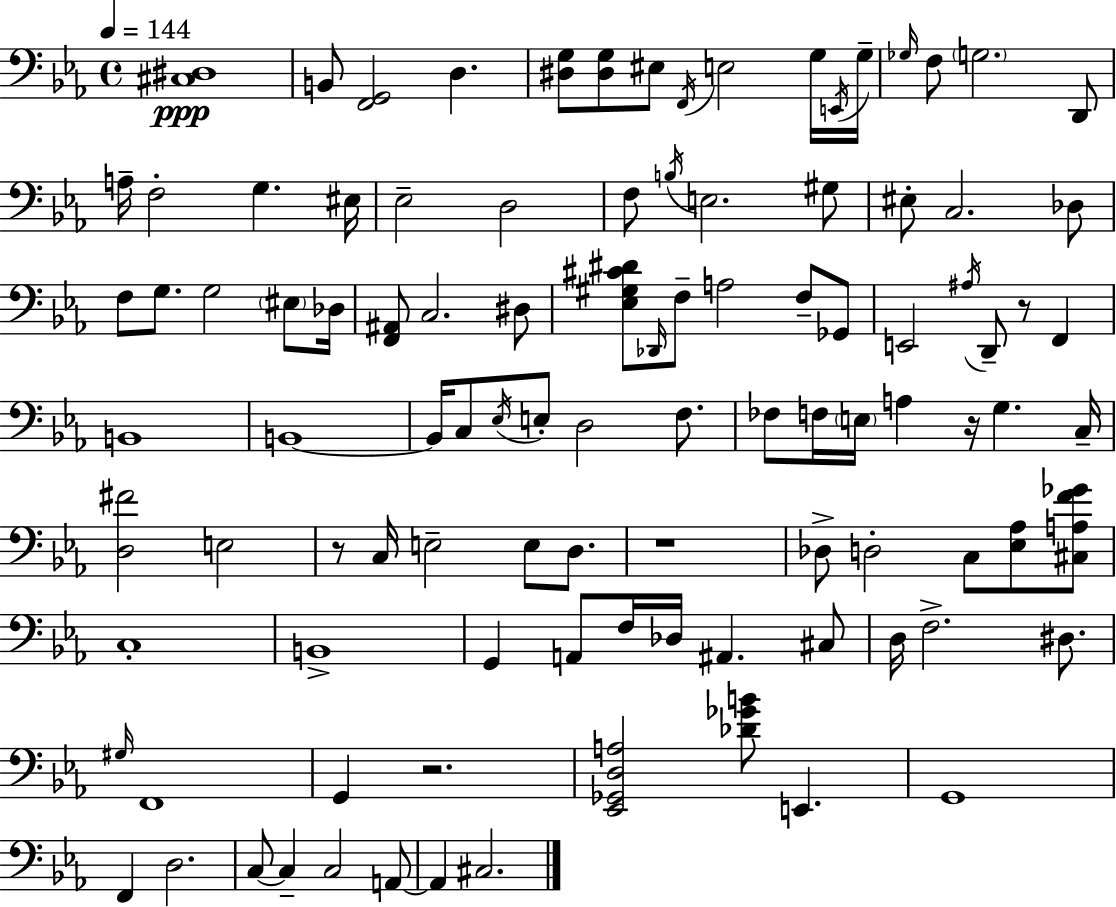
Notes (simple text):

[C#3,D#3]/w B2/e [F2,G2]/h D3/q. [D#3,G3]/e [D#3,G3]/e E#3/e {F2/s} E3/h G3/s {E2/s} G3/s {Gb3/s} F3/e G3/h. D2/e A3/s F3/h G3/q. E#3/s Eb3/h D3/h F3/e {B3/s} E3/h. G#3/e E#3/e C3/h. Db3/e F3/e G3/e. G3/h E#3/e Db3/s [F2,A#2]/e C3/h. D#3/e [Eb3,G#3,C#4,D#4]/e {Db2/s} F3/e A3/h F3/e Gb2/e E2/h {A#3/s} D2/e R/e F2/q B2/w B2/w B2/s C3/e {Eb3/s} E3/e D3/h F3/e. Fb3/e F3/s E3/s A3/q R/s G3/q. C3/s [D3,F#4]/h E3/h R/e C3/s E3/h E3/e D3/e. R/w Db3/e D3/h C3/e [Eb3,Ab3]/e [C#3,A3,F4,Gb4]/e C3/w B2/w G2/q A2/e F3/s Db3/s A#2/q. C#3/e D3/s F3/h. D#3/e. {G#3/s} F2/w G2/q R/h. [Eb2,Gb2,D3,A3]/h [Db4,Gb4,B4]/e E2/q. G2/w F2/q D3/h. C3/e C3/q C3/h A2/e A2/q C#3/h.